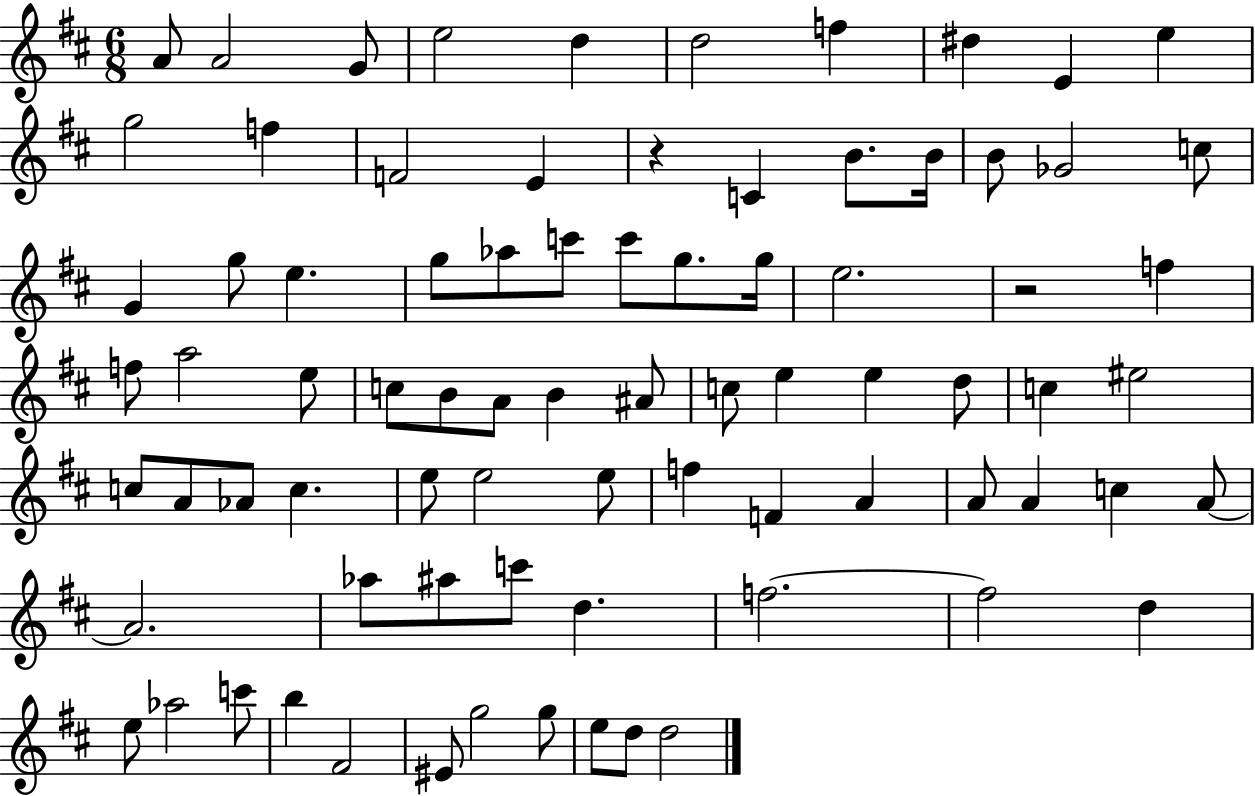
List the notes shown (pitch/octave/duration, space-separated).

A4/e A4/h G4/e E5/h D5/q D5/h F5/q D#5/q E4/q E5/q G5/h F5/q F4/h E4/q R/q C4/q B4/e. B4/s B4/e Gb4/h C5/e G4/q G5/e E5/q. G5/e Ab5/e C6/e C6/e G5/e. G5/s E5/h. R/h F5/q F5/e A5/h E5/e C5/e B4/e A4/e B4/q A#4/e C5/e E5/q E5/q D5/e C5/q E#5/h C5/e A4/e Ab4/e C5/q. E5/e E5/h E5/e F5/q F4/q A4/q A4/e A4/q C5/q A4/e A4/h. Ab5/e A#5/e C6/e D5/q. F5/h. F5/h D5/q E5/e Ab5/h C6/e B5/q F#4/h E#4/e G5/h G5/e E5/e D5/e D5/h